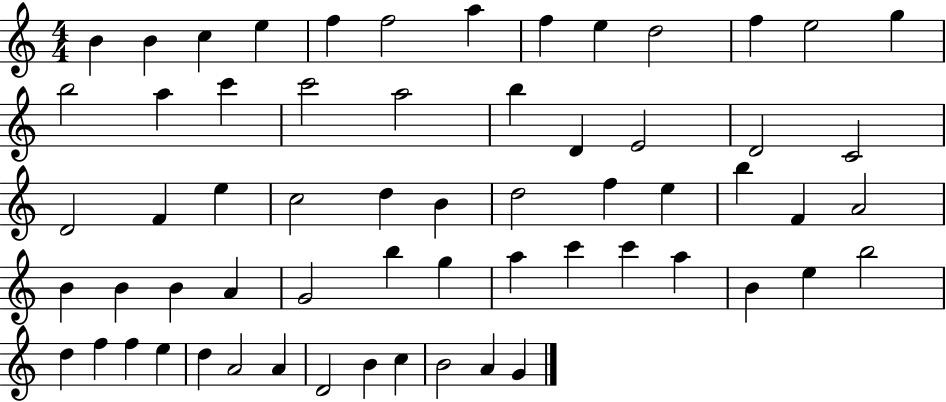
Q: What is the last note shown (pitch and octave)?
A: G4